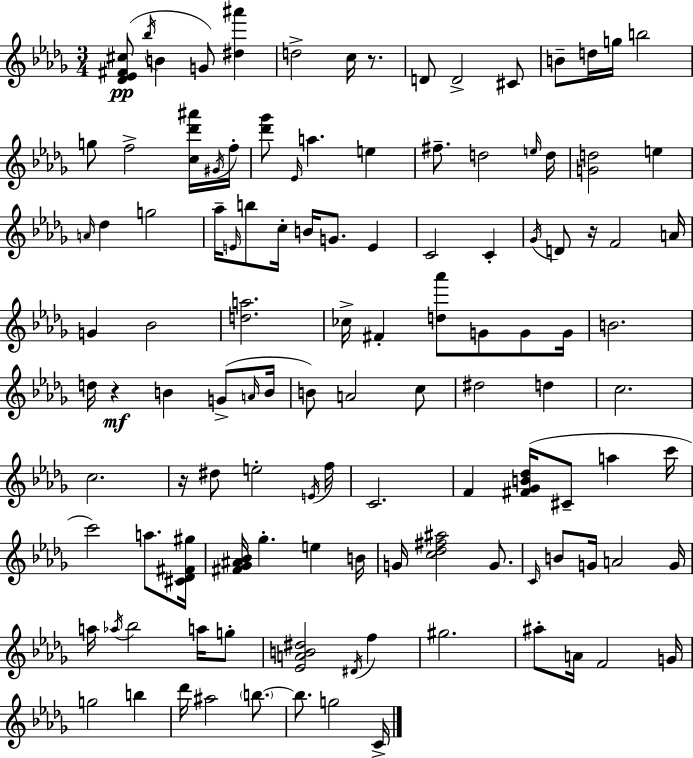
[Db4,Eb4,F#4,C#5]/e {Bb5/s} B4/q G4/e [D#5,A#6]/q D5/h C5/s R/e. D4/e D4/h C#4/e B4/e D5/s G5/s B5/h G5/e F5/h [C5,Db6,A#6]/s {G#4/s} F5/s [Db6,Gb6]/e {Eb4/s} A5/q. E5/q F#5/e. D5/h {E5/s} D5/s [G4,D5]/h E5/q {A4/s} Db5/q G5/h Ab5/s {E4/s} B5/e C5/s B4/s G4/e. E4/q C4/h C4/q {Gb4/s} D4/e R/s F4/h A4/s G4/q Bb4/h [D5,A5]/h. Cb5/s F#4/q [D5,Ab6]/e G4/e G4/e G4/s B4/h. D5/s R/q B4/q G4/e {A4/s} B4/s B4/e A4/h C5/e D#5/h D5/q C5/h. C5/h. R/s D#5/e E5/h {E4/s} F5/s C4/h. F4/q [F#4,Gb4,B4,Db5]/s C#4/e A5/q C6/s C6/h A5/e. [C#4,Db4,F#4,G#5]/s [F#4,Gb4,A#4,Bb4]/s Gb5/q. E5/q B4/s G4/s [C5,Db5,F#5,A#5]/h G4/e. {C4/s} B4/e G4/s A4/h G4/s A5/s {Ab5/s} Bb5/h A5/s G5/e [Eb4,A4,B4,D#5]/h {D#4/s} F5/q G#5/h. A#5/e A4/s F4/h G4/s G5/h B5/q Db6/s A#5/h B5/e. B5/e. G5/h C4/s